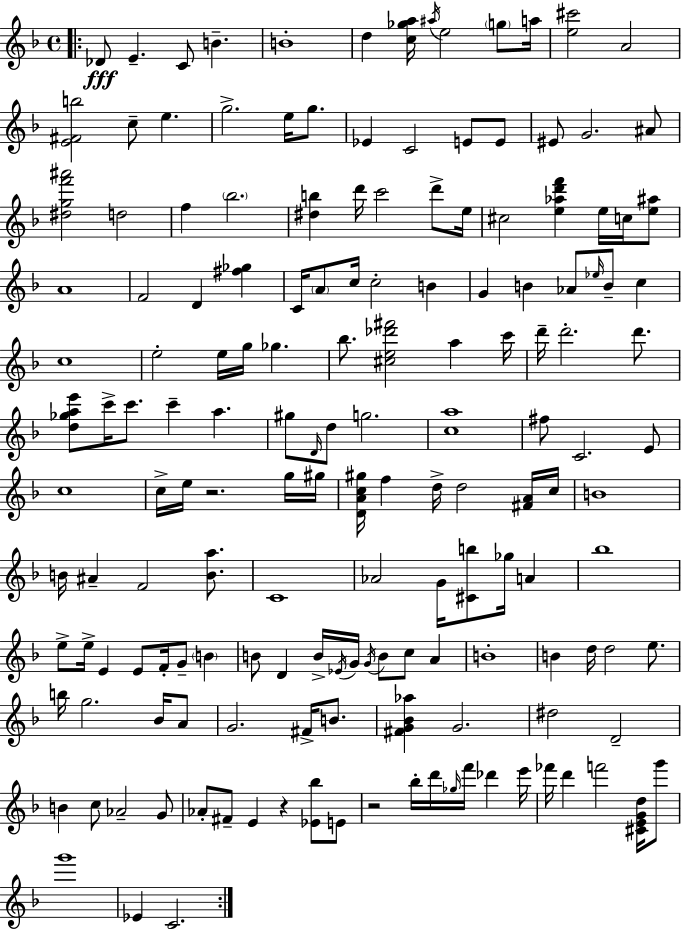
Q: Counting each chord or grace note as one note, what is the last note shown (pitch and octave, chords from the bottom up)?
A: C4